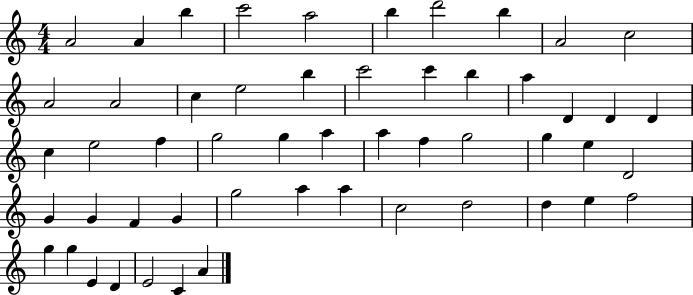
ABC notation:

X:1
T:
M:4/4
L:1/8
K:C
A4 A2 b2 | c'4 a4 | b2 d'4 b2 | A4 c4 |
A4 A4 | c2 e4 b2 | c'4 c'2 b2 | a2 D2 D2 D2 |
c2 e4 f2 | g4 g2 a2 | a2 f2 g4 | g2 e2 D4 |
G2 G2 F2 G2 | g4 a2 a2 | c4 d4 | d2 e2 f4 |
g2 g2 E2 D2 | E4 C2 A2 |]